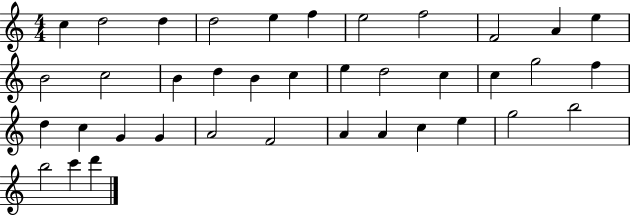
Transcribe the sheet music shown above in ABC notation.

X:1
T:
M:4/4
L:1/8
K:C
c2 d4 d2 | d4 e2 f2 | e4 f4 | F4 A2 e2 |
B4 c4 | B2 d2 B2 c2 | e2 d4 c2 | c2 g4 f2 |
d2 c2 G2 G2 | A4 F4 | A2 A2 c2 e2 | g4 b4 |
b4 c'2 d'2 |]